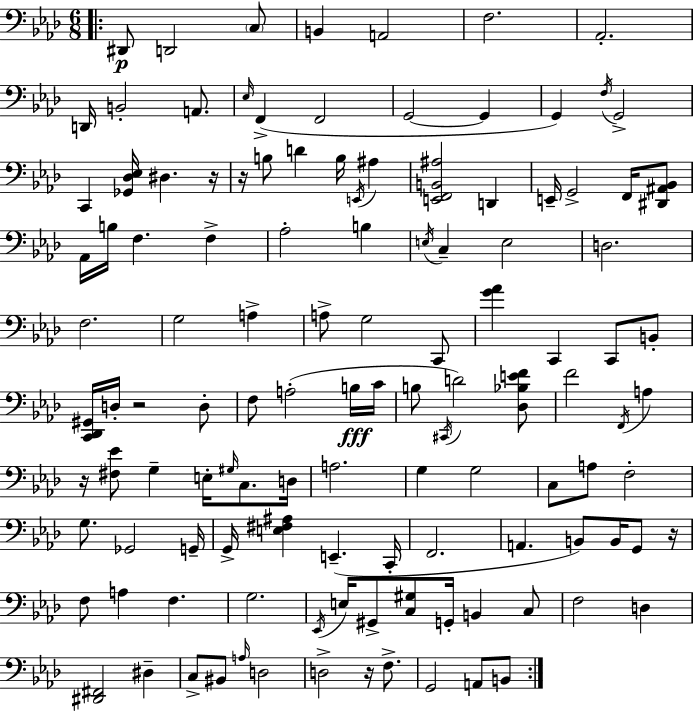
D#2/e D2/h C3/e B2/q A2/h F3/h. Ab2/h. D2/s B2/h A2/e. {Eb3/s} F2/q F2/h G2/h G2/q G2/q {F3/s} G2/h C2/q [Gb2,Db3,Eb3]/s D#3/q. R/s R/s B3/e D4/q B3/s {E2/s} A#3/q [E2,F2,B2,A#3]/h D2/q E2/s G2/h F2/s [D#2,A#2,Bb2]/e Ab2/s B3/s F3/q. F3/q Ab3/h B3/q {E3/s} C3/q E3/h D3/h. F3/h. G3/h A3/q A3/e G3/h C2/e [G4,Ab4]/q C2/q C2/e B2/e [C2,Db2,G#2]/s D3/s R/h D3/e F3/e A3/h B3/s C4/s B3/e {C#2/s} D4/h [Db3,Bb3,E4,F4]/e F4/h {F2/s} A3/q R/s [F#3,Eb4]/e G3/q E3/s {G#3/s} C3/e. D3/s A3/h. G3/q G3/h C3/e A3/e F3/h G3/e. Gb2/h G2/s G2/s [E3,F#3,A#3]/q E2/q. C2/s F2/h. A2/q. B2/e B2/s G2/e R/s F3/e A3/q F3/q. G3/h. {Eb2/s} E3/s G#2/e [C3,G#3]/e G2/s B2/q C3/e F3/h D3/q [D#2,F#2]/h D#3/q C3/e B#2/e {A3/s} D3/h D3/h R/s F3/e. G2/h A2/e B2/e